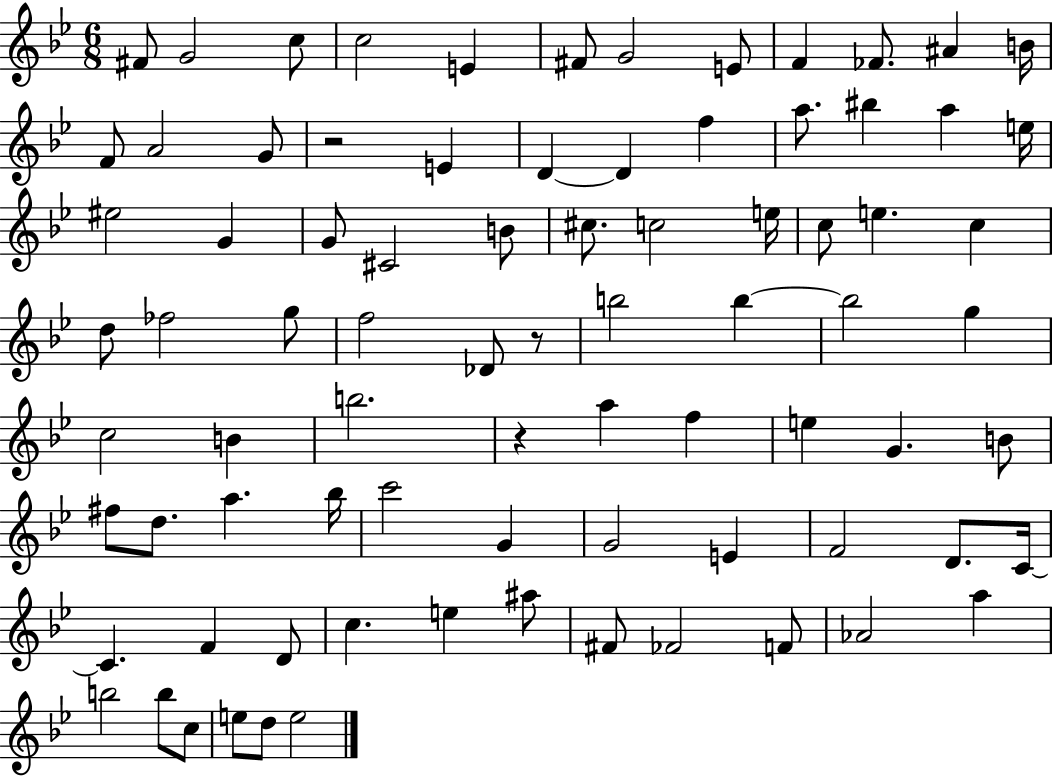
F#4/e G4/h C5/e C5/h E4/q F#4/e G4/h E4/e F4/q Fb4/e. A#4/q B4/s F4/e A4/h G4/e R/h E4/q D4/q D4/q F5/q A5/e. B#5/q A5/q E5/s E#5/h G4/q G4/e C#4/h B4/e C#5/e. C5/h E5/s C5/e E5/q. C5/q D5/e Fb5/h G5/e F5/h Db4/e R/e B5/h B5/q B5/h G5/q C5/h B4/q B5/h. R/q A5/q F5/q E5/q G4/q. B4/e F#5/e D5/e. A5/q. Bb5/s C6/h G4/q G4/h E4/q F4/h D4/e. C4/s C4/q. F4/q D4/e C5/q. E5/q A#5/e F#4/e Fb4/h F4/e Ab4/h A5/q B5/h B5/e C5/e E5/e D5/e E5/h